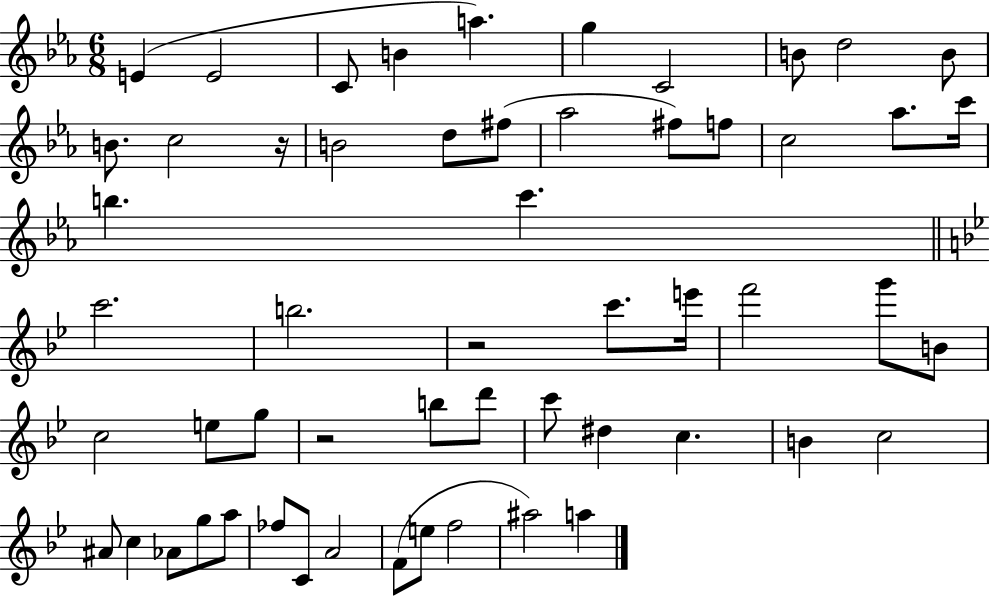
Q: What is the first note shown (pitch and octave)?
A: E4